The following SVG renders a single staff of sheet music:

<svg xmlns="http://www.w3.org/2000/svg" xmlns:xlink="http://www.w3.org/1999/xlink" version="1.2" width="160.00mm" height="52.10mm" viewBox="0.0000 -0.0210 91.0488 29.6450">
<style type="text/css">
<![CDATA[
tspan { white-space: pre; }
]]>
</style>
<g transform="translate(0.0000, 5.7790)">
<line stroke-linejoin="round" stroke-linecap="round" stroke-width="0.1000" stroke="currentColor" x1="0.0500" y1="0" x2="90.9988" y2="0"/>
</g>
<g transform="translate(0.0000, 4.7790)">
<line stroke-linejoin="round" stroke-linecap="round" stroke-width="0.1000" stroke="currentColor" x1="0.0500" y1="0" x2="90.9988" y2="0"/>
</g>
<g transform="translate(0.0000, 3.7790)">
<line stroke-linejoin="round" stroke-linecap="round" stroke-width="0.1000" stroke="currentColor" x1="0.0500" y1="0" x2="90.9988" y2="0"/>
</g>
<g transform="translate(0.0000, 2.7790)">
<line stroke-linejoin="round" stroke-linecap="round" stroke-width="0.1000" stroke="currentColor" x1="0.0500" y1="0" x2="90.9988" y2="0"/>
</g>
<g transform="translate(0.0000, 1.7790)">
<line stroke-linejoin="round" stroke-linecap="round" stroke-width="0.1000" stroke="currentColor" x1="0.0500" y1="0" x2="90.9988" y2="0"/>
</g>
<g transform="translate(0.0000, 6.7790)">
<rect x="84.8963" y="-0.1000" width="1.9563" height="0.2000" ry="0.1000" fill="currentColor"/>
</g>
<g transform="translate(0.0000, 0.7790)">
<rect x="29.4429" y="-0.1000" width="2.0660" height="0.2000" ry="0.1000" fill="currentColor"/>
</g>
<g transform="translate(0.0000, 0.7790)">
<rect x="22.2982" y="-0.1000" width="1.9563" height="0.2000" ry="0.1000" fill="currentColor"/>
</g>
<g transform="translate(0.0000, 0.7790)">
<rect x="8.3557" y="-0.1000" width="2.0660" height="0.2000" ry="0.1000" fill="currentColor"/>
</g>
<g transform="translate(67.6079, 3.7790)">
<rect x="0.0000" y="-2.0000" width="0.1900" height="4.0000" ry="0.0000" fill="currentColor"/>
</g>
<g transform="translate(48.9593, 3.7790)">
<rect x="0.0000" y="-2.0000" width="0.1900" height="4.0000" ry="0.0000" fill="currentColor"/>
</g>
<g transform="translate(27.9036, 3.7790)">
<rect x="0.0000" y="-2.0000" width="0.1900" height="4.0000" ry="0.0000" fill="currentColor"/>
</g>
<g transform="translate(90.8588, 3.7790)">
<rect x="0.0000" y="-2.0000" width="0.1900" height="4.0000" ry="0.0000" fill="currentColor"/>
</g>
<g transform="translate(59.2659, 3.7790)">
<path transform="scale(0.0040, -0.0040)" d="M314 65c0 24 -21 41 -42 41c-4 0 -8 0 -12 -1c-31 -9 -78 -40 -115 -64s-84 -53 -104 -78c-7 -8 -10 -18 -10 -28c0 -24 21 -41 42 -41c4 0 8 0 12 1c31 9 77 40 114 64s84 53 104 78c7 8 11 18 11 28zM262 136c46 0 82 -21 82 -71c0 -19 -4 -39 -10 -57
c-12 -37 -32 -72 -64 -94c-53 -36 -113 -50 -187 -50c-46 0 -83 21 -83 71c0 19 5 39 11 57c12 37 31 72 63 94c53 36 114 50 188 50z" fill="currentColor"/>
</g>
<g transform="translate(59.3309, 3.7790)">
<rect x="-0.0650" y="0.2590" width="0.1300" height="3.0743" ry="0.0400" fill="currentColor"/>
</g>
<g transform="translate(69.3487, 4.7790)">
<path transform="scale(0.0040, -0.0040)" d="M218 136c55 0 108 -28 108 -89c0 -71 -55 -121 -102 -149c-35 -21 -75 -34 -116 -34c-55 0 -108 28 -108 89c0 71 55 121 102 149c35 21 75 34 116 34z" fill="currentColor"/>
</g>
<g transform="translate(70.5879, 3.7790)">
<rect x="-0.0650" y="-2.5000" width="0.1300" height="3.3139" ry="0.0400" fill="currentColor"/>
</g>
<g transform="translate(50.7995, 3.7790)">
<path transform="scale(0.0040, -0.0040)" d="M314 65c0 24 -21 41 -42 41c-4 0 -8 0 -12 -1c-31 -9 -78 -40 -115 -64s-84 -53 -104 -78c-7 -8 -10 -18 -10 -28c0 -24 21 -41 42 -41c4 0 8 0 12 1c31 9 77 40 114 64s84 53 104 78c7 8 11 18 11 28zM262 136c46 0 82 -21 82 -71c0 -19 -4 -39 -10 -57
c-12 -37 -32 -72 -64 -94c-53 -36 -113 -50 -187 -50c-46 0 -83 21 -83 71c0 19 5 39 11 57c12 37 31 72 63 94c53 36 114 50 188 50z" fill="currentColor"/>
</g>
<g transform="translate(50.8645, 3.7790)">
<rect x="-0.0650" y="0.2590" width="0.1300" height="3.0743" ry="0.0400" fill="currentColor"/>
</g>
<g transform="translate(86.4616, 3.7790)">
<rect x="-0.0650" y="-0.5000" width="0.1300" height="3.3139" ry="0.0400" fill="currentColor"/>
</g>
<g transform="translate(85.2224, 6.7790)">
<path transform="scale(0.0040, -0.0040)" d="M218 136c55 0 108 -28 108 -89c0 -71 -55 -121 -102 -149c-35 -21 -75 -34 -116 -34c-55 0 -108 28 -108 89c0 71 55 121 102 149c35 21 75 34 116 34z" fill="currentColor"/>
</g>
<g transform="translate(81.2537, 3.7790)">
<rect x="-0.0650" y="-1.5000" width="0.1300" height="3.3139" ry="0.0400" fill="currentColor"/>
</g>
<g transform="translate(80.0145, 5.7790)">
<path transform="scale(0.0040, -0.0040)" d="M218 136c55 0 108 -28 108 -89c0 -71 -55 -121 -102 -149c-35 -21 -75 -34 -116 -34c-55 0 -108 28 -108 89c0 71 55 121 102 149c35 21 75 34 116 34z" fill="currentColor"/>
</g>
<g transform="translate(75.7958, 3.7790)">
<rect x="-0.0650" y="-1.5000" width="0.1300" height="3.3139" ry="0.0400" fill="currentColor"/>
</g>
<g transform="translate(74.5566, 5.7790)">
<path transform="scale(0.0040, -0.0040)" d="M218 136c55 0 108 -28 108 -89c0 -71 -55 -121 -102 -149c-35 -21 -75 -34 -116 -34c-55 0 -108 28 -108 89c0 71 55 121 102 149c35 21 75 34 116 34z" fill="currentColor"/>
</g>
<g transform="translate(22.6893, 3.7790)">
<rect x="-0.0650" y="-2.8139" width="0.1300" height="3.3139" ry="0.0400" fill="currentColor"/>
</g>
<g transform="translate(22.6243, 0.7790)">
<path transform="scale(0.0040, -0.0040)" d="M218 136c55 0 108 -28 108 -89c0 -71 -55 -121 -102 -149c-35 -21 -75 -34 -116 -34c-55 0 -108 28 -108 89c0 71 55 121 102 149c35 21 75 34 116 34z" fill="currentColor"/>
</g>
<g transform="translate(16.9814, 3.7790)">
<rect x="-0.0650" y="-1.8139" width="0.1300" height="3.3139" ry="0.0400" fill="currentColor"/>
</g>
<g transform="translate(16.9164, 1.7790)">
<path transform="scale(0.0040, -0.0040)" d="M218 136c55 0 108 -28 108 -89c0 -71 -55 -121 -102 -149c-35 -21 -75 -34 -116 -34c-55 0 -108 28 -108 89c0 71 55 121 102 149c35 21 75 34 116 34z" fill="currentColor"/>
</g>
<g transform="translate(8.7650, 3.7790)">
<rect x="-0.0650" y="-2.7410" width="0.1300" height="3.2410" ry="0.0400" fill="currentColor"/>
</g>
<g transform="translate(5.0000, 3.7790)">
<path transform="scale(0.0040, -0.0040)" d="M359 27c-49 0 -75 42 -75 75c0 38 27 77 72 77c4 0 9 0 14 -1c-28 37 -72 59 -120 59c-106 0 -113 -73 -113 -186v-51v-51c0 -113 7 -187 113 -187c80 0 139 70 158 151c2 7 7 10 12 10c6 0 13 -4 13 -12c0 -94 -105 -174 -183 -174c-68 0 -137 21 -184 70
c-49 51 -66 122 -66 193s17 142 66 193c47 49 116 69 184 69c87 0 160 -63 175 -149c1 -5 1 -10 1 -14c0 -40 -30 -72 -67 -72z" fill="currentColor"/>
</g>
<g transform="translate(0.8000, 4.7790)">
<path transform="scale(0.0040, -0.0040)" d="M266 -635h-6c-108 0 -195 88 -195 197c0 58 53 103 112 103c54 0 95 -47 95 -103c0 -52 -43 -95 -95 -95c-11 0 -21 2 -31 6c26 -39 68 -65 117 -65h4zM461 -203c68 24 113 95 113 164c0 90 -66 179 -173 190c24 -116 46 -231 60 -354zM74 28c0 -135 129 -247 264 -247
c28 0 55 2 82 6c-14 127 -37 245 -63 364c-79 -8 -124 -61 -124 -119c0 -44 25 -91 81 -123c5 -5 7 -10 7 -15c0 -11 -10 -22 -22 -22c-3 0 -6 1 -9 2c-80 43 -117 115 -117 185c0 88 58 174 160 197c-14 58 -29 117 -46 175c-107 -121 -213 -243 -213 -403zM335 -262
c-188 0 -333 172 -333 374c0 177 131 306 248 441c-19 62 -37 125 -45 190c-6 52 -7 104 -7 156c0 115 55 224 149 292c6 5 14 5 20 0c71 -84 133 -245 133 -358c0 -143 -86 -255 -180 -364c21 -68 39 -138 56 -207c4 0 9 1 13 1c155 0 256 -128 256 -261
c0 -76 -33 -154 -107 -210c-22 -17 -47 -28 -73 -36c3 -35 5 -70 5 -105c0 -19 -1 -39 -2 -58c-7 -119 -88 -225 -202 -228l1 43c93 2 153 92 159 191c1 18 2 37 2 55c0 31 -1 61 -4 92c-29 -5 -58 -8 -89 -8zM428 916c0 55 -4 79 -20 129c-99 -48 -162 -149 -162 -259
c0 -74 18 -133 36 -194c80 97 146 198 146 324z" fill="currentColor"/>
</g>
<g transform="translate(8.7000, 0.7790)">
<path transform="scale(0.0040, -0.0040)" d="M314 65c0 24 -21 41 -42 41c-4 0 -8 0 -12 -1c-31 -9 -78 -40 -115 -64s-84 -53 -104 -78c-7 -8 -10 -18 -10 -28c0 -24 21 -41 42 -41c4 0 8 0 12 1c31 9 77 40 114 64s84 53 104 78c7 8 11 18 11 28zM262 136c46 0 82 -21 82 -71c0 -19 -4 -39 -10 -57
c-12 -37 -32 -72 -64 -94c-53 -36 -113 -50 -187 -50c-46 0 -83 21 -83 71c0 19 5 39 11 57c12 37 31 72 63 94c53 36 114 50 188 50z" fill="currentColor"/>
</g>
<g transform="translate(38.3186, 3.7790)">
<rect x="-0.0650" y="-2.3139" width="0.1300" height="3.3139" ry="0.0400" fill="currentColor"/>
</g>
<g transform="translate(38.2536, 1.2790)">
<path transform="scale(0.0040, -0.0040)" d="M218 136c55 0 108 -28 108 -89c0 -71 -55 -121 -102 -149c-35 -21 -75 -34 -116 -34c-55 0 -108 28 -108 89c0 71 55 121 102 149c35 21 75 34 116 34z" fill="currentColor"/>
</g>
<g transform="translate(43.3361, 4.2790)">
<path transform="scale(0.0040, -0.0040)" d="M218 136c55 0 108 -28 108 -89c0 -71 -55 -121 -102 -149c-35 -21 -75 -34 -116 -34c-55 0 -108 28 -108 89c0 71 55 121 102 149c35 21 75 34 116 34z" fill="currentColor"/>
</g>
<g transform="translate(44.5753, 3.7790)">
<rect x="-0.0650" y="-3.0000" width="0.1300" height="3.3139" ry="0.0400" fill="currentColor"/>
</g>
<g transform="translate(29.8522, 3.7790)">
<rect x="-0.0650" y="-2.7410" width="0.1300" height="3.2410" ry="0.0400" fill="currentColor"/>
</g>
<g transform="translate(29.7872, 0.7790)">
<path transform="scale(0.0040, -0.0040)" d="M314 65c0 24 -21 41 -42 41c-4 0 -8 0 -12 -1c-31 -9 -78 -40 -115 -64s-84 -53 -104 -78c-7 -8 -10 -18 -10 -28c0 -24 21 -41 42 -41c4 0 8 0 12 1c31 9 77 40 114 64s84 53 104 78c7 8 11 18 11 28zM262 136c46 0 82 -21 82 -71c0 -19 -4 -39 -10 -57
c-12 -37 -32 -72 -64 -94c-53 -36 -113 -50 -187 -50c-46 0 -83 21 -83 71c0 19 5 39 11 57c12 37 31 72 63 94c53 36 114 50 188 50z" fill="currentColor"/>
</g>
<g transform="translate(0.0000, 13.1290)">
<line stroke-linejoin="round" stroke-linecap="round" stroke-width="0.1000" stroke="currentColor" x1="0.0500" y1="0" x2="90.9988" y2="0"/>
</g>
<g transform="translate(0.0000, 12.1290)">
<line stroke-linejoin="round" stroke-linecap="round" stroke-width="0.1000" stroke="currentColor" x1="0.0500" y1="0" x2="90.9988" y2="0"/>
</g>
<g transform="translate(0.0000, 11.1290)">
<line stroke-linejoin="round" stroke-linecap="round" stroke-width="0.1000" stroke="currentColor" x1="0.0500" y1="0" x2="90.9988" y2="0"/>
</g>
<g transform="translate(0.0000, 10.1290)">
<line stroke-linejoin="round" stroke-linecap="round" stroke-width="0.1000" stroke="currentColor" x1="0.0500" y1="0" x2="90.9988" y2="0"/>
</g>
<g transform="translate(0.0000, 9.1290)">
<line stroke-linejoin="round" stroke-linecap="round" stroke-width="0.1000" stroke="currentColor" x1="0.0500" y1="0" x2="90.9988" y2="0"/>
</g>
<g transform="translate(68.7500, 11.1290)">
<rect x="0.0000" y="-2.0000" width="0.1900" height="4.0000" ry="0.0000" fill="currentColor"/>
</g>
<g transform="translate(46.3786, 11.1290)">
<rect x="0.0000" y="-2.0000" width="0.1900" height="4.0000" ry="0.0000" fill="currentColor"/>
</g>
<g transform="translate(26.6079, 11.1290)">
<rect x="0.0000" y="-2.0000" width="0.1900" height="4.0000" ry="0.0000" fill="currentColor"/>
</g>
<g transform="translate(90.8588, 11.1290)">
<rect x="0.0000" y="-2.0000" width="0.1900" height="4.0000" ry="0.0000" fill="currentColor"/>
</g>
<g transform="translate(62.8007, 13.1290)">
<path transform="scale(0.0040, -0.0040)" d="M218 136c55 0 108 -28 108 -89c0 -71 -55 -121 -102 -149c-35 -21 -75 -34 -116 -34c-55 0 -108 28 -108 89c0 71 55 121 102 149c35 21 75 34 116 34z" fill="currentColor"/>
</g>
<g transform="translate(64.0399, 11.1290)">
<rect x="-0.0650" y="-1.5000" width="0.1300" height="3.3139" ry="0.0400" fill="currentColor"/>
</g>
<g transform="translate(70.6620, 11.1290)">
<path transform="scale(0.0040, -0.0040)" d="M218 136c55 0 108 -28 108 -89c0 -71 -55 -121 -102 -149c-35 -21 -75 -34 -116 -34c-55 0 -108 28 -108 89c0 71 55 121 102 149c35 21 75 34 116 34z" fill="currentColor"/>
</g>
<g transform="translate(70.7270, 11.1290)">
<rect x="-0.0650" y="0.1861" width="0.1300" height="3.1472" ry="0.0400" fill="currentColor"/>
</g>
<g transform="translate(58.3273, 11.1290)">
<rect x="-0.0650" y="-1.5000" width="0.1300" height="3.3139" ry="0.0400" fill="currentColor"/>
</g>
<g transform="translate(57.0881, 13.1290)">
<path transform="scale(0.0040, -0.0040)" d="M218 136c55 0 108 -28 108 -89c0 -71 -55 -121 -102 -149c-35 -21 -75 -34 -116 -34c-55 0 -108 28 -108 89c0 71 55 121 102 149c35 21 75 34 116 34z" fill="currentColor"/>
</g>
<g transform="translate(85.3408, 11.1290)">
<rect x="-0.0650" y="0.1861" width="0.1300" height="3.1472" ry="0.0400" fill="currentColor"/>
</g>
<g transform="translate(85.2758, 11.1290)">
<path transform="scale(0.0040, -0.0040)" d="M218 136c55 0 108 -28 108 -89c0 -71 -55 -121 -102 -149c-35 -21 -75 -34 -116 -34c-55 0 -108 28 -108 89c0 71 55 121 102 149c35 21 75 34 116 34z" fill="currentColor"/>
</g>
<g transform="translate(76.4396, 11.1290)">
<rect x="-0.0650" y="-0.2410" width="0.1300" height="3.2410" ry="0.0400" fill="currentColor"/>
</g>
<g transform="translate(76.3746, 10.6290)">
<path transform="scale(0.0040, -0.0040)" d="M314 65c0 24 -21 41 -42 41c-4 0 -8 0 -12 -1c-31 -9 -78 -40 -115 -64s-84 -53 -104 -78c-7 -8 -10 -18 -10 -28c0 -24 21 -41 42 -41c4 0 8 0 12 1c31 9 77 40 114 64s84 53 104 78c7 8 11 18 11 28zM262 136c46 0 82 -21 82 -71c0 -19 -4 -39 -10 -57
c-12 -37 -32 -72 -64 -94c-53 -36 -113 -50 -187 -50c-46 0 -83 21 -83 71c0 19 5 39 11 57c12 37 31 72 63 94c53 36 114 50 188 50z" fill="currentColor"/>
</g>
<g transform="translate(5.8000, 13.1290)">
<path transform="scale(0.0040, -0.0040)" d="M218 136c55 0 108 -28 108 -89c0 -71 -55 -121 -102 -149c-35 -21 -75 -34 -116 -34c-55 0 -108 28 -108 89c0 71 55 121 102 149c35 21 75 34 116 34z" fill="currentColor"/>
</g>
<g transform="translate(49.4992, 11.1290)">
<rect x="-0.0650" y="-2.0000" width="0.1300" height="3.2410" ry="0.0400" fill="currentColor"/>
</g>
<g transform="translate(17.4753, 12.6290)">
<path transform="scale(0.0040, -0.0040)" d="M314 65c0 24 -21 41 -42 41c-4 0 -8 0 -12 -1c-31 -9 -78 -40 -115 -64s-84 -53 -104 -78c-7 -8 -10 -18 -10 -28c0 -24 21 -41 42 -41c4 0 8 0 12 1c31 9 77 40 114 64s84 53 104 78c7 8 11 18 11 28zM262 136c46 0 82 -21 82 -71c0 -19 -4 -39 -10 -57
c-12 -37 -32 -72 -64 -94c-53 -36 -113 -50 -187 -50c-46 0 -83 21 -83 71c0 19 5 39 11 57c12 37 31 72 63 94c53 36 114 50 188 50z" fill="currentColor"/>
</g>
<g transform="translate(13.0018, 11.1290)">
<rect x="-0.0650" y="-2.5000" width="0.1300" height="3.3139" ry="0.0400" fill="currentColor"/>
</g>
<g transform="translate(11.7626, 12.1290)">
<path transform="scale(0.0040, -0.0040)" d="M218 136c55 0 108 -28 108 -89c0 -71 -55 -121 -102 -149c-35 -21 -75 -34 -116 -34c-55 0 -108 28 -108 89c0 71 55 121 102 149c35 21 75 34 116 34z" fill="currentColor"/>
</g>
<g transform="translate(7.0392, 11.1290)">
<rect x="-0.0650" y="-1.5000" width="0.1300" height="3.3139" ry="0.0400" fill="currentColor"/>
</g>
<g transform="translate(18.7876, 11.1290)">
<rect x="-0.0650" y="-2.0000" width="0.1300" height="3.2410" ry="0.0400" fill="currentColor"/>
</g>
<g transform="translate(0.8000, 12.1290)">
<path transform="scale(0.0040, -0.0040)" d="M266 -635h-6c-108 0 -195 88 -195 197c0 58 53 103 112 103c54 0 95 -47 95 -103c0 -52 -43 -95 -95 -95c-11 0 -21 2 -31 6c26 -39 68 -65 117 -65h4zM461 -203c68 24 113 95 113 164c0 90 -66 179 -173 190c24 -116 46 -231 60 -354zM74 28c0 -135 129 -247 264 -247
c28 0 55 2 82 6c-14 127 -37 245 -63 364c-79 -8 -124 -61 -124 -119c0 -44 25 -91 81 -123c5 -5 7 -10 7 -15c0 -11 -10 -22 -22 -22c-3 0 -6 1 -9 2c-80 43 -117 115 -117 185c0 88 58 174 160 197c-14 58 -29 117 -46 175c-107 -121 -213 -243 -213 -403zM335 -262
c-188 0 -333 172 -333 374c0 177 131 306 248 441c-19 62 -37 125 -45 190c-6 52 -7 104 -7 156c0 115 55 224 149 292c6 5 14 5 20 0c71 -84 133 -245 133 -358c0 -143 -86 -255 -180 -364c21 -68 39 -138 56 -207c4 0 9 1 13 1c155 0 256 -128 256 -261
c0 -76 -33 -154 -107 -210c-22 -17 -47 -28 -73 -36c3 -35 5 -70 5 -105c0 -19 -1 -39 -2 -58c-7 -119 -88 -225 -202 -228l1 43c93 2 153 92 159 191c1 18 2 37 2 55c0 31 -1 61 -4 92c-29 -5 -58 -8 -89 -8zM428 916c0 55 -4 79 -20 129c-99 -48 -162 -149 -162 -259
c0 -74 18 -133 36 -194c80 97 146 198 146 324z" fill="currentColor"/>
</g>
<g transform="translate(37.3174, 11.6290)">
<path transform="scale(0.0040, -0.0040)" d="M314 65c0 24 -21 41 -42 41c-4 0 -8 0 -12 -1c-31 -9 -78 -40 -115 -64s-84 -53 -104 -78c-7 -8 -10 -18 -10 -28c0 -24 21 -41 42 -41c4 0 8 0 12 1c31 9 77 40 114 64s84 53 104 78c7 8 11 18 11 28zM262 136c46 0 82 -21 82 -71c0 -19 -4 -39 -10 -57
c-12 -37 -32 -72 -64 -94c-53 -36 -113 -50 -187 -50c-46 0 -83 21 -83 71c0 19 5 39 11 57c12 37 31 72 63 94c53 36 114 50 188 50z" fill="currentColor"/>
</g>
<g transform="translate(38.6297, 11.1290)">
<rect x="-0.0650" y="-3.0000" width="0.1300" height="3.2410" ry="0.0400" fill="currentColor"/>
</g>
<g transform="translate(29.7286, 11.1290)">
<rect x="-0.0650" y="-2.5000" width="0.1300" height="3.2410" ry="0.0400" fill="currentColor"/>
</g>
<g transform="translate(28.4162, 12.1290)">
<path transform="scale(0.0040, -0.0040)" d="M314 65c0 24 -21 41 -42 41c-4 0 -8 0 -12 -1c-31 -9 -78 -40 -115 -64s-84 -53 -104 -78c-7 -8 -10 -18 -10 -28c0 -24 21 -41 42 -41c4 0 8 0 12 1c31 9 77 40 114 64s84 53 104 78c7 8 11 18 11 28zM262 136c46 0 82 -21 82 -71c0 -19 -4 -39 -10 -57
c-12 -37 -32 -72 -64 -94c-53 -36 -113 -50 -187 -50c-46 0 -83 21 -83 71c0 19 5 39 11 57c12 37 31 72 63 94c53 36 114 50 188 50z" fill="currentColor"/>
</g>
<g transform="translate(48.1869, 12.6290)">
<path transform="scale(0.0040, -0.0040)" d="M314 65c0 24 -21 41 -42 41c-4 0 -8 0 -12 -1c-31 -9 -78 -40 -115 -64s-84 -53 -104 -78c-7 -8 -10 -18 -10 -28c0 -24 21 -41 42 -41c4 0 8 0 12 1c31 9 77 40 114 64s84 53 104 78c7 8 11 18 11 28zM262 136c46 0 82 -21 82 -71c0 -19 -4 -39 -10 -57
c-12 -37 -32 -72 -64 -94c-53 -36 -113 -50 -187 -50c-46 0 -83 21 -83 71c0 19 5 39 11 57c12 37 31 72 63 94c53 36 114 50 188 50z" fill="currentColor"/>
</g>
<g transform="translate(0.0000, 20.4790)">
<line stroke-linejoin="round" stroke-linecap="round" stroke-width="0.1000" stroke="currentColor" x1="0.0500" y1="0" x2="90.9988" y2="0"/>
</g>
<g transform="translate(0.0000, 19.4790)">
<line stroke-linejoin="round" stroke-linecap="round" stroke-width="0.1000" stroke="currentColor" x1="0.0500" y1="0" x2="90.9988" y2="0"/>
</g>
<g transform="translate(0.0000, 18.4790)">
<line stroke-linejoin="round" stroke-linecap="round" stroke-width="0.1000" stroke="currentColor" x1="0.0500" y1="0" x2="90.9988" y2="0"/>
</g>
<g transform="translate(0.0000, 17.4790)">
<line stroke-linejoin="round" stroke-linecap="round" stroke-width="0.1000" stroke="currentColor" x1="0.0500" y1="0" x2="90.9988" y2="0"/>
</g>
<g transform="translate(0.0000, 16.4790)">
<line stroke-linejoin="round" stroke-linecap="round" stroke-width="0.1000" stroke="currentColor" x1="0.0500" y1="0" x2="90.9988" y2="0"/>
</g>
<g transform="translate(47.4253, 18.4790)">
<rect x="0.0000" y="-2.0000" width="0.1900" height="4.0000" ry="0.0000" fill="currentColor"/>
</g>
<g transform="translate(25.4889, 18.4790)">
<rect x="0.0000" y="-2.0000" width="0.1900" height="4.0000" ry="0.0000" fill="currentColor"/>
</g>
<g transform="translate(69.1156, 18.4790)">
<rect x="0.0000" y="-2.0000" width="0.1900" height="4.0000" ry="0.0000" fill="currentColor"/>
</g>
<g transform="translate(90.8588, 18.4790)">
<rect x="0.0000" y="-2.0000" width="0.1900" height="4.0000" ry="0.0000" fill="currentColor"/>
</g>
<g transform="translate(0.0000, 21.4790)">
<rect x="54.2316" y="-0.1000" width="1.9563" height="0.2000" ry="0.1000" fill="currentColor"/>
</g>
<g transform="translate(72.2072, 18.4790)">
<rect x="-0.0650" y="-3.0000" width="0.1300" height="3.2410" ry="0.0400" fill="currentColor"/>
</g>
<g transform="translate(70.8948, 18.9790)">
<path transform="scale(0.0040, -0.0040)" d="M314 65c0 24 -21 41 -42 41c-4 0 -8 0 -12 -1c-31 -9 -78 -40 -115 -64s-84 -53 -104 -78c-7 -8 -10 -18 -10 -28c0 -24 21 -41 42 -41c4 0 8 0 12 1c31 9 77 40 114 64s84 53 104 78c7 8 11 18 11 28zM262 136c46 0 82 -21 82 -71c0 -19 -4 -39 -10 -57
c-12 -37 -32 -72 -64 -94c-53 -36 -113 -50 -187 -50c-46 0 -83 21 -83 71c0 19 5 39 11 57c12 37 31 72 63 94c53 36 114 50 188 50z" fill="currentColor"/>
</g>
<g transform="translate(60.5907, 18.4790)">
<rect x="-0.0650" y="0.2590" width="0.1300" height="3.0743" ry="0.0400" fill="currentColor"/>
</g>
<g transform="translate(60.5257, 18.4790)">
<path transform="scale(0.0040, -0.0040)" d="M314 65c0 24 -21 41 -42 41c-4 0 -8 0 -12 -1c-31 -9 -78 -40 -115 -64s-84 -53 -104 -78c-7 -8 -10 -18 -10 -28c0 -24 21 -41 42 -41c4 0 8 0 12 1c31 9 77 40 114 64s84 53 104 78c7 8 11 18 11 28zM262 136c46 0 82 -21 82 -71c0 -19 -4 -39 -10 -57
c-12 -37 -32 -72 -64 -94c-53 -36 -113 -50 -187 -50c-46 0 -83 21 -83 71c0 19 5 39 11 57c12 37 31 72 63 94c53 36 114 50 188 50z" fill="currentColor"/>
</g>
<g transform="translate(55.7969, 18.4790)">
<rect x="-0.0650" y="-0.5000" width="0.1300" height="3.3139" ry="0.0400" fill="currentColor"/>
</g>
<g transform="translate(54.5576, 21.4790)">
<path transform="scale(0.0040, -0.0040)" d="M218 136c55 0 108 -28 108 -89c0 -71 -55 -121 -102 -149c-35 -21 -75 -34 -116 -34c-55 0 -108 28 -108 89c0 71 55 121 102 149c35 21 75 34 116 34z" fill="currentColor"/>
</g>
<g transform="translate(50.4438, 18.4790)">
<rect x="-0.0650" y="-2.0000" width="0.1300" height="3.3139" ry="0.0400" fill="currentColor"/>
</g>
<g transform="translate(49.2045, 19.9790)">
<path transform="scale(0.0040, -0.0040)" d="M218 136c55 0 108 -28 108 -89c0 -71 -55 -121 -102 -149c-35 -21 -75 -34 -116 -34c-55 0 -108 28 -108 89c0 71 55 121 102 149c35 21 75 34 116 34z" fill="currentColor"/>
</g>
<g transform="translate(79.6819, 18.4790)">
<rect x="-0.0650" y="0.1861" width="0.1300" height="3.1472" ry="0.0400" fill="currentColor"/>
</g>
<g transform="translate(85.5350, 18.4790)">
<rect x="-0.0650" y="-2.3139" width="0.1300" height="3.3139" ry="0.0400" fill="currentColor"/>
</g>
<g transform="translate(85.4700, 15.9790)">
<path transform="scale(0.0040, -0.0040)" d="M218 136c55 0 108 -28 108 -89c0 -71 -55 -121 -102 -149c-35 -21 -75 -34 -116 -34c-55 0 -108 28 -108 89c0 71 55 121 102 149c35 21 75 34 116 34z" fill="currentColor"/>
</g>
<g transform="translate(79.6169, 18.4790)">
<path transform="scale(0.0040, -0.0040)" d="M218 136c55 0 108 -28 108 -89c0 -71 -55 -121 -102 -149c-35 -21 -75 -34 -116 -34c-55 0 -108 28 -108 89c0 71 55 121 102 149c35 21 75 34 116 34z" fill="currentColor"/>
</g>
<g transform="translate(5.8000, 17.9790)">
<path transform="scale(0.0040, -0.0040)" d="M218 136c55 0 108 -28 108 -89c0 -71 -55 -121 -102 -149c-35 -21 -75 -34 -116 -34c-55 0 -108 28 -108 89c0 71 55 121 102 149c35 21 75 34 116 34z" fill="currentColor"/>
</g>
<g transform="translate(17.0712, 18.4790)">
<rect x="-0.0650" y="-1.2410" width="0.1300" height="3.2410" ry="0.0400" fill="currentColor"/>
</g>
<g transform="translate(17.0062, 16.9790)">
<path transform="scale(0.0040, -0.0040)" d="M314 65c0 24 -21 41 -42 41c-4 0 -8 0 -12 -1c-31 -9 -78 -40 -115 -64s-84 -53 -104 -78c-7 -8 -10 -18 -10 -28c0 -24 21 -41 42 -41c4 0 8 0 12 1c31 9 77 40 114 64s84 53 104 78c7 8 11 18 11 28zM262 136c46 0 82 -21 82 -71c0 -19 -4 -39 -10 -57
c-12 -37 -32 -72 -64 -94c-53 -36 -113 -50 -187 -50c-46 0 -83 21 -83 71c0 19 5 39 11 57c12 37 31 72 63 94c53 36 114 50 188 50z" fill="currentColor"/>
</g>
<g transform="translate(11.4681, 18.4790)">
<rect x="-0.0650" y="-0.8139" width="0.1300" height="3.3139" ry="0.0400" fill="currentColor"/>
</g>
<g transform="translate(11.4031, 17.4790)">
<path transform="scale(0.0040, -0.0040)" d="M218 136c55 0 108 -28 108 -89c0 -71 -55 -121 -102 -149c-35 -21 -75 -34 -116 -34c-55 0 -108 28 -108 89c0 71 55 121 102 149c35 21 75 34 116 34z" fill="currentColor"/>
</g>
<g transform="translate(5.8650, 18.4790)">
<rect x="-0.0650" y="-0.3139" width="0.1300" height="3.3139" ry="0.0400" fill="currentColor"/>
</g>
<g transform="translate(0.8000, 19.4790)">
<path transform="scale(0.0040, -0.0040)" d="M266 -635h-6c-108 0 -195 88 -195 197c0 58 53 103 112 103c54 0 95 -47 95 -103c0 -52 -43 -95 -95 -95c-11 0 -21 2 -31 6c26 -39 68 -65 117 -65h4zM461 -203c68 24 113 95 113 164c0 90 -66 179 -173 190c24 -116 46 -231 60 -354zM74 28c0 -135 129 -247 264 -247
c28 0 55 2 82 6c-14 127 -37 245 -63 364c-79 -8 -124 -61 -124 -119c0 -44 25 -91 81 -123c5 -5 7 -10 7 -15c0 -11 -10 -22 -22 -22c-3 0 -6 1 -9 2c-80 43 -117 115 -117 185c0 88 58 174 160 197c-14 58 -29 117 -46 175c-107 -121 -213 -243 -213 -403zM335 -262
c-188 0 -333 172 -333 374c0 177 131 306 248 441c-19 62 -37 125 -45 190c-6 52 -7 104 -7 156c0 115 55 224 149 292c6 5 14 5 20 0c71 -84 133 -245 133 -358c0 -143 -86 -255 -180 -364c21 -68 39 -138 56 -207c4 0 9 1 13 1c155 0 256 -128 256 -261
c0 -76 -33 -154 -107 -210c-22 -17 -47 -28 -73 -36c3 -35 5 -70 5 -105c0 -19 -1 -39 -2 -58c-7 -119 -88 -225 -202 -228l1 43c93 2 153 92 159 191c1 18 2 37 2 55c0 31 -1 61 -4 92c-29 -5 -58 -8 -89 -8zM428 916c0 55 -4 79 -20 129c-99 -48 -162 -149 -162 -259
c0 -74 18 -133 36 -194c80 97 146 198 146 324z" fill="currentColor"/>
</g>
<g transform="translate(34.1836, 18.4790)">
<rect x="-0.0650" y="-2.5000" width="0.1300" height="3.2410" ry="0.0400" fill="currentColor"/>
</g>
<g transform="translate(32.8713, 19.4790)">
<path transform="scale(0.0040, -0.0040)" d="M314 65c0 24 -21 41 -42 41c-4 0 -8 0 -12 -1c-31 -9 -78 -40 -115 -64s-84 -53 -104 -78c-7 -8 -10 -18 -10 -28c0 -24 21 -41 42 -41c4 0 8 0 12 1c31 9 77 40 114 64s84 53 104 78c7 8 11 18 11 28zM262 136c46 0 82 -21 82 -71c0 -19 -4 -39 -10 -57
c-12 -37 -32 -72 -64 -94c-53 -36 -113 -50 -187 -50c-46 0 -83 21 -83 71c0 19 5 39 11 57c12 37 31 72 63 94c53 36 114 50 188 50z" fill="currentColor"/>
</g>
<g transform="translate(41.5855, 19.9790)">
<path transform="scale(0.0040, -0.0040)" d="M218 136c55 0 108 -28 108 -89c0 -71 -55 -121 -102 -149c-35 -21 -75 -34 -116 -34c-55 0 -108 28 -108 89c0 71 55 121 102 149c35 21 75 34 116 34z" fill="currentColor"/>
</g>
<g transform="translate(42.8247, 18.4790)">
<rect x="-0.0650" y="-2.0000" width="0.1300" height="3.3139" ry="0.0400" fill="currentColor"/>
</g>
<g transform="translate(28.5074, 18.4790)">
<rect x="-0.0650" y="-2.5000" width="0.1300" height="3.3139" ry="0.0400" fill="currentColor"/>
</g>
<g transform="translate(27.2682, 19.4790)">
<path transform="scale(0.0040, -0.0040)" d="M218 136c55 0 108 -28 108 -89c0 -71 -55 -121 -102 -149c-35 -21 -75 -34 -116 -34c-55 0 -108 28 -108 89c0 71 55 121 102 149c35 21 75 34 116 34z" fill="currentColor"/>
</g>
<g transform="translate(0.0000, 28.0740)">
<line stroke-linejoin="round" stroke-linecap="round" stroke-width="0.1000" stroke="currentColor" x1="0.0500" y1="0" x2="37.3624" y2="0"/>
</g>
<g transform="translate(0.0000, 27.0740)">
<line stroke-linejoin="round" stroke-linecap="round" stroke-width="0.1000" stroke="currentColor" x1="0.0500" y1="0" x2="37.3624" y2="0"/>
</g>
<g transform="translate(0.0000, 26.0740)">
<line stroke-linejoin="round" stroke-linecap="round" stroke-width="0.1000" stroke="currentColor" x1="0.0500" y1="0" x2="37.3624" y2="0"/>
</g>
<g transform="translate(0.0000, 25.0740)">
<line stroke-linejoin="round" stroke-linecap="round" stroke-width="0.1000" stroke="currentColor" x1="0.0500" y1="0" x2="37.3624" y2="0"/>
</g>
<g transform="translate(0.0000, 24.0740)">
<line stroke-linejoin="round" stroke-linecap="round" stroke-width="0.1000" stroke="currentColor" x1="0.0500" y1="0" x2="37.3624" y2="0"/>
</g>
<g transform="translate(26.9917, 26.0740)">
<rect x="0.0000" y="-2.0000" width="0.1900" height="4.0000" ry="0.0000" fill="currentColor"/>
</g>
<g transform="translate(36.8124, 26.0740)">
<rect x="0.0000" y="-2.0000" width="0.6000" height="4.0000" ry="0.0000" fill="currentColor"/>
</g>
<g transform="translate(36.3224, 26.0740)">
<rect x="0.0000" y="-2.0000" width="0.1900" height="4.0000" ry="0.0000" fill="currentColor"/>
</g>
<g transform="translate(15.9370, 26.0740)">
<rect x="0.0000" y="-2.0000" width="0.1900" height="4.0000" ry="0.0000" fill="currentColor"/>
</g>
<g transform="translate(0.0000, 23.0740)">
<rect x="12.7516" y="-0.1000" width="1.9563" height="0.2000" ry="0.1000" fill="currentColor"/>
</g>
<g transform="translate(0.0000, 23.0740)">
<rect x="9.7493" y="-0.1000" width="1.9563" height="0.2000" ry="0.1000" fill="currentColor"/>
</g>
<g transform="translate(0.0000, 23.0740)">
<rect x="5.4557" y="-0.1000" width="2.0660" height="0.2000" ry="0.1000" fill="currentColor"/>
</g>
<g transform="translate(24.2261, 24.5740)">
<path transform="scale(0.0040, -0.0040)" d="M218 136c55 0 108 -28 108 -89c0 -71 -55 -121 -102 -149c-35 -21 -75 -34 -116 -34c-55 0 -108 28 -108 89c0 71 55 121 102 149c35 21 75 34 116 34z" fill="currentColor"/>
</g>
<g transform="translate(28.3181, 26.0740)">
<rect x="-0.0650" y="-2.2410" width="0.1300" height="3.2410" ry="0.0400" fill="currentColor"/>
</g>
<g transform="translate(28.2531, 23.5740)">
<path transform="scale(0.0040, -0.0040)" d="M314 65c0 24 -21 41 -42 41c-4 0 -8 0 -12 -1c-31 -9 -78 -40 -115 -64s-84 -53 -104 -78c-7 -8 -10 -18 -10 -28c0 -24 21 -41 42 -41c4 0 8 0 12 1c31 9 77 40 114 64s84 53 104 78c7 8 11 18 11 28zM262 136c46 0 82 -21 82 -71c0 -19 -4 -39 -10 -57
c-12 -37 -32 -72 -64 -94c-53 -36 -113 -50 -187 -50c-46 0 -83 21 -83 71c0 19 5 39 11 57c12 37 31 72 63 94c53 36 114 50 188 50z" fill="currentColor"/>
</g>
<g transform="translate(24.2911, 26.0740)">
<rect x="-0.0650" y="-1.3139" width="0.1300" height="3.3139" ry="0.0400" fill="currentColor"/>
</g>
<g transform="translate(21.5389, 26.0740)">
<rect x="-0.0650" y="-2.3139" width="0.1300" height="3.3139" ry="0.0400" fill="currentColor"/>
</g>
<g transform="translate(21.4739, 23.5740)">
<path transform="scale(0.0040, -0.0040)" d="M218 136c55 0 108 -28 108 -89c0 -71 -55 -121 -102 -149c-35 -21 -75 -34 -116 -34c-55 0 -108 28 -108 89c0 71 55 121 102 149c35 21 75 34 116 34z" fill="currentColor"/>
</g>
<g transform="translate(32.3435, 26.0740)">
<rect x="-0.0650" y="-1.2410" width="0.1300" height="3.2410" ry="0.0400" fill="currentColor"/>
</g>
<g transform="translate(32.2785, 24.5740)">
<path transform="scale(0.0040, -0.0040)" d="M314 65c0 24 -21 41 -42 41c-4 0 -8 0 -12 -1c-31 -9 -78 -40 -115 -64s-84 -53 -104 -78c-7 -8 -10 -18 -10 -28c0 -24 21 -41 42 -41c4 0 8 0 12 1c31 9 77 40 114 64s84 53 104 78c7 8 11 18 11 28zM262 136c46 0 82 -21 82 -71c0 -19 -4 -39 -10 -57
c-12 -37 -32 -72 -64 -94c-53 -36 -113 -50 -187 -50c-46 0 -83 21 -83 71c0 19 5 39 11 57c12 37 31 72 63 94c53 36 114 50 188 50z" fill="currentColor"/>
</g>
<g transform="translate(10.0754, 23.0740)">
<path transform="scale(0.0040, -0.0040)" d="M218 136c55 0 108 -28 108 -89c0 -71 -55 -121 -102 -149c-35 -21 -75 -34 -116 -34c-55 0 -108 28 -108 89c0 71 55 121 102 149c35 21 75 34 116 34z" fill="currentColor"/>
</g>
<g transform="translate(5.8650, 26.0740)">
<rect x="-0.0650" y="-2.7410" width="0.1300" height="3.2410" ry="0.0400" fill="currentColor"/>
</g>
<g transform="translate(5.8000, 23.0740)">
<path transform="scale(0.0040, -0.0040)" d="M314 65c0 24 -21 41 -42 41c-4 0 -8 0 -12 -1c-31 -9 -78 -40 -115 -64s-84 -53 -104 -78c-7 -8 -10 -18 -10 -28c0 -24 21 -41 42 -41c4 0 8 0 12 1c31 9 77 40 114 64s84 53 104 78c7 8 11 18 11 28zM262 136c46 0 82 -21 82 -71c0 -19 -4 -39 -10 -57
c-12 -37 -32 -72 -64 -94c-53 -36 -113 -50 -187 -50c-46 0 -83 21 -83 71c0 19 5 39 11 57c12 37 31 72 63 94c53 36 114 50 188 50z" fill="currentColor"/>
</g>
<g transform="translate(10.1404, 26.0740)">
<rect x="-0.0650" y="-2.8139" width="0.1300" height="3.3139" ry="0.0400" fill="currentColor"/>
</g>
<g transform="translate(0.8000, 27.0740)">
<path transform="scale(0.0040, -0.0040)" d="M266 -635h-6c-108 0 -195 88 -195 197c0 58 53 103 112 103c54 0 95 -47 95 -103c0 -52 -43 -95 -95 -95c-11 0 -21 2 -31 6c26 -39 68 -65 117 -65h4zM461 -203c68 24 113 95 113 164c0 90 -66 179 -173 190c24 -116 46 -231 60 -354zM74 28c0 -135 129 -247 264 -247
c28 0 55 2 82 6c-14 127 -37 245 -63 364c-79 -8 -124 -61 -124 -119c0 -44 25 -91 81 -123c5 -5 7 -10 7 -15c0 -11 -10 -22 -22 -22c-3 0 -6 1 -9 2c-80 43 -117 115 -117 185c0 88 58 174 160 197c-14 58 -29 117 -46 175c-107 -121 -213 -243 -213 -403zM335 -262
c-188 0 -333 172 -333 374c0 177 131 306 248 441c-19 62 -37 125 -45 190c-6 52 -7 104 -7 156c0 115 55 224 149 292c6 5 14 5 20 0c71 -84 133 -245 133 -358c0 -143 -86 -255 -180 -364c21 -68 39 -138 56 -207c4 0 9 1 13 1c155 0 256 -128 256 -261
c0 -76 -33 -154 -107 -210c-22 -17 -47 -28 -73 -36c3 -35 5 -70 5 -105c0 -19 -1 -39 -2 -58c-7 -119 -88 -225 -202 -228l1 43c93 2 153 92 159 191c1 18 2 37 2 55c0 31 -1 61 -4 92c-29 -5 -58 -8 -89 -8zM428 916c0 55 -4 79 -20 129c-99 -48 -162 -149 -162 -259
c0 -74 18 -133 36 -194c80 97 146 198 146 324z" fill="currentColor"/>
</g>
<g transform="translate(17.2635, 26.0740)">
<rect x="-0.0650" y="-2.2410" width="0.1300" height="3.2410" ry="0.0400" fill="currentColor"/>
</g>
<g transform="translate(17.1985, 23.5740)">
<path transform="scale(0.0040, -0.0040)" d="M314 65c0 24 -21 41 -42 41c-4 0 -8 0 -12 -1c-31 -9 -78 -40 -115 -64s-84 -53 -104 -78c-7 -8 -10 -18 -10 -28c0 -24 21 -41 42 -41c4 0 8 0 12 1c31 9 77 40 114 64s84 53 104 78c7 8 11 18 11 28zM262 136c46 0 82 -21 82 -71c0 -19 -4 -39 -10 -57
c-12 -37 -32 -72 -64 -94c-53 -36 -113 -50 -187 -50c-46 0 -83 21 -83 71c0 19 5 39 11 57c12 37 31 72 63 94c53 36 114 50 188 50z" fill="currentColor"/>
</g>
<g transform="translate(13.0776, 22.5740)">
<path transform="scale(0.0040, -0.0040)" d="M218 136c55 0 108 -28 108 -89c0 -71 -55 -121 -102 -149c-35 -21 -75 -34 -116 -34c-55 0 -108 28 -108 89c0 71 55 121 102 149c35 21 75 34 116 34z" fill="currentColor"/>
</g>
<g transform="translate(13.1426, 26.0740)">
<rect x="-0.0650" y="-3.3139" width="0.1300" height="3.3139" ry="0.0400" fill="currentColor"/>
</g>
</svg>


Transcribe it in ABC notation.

X:1
T:
M:C
L:1/8
K:C
a4 f2 a2 | a4 g2 A2 | B4 B4 | G2 E2 E2 C2 |
E2 G2 F4 | G4 A4 | F4 E2 E2 | B2 c4 B2 |
c2 d2 e4 | G2 G4 F2 | F2 C2 B4 | A4 B2 g2 |
a4 a2 b2 | g4 g2 e2 | g4 e4 |]